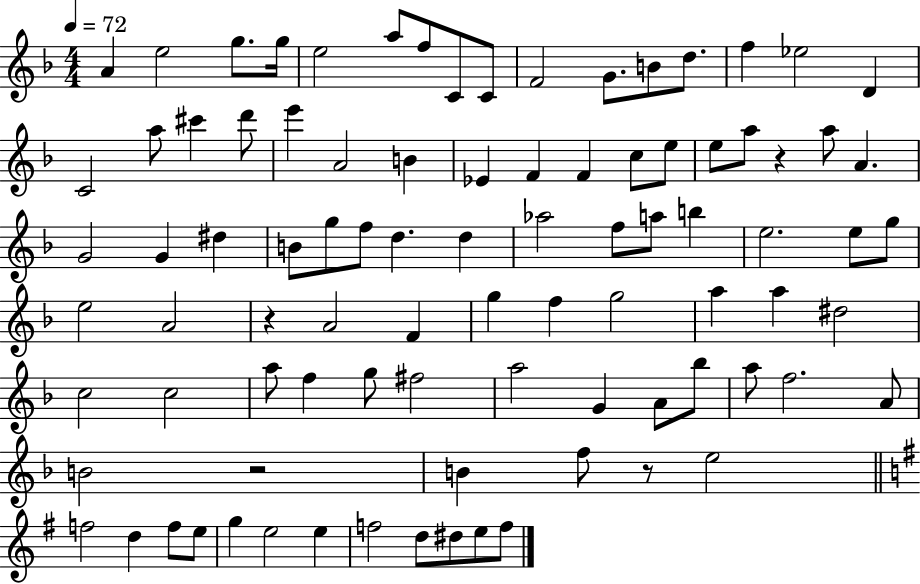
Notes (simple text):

A4/q E5/h G5/e. G5/s E5/h A5/e F5/e C4/e C4/e F4/h G4/e. B4/e D5/e. F5/q Eb5/h D4/q C4/h A5/e C#6/q D6/e E6/q A4/h B4/q Eb4/q F4/q F4/q C5/e E5/e E5/e A5/e R/q A5/e A4/q. G4/h G4/q D#5/q B4/e G5/e F5/e D5/q. D5/q Ab5/h F5/e A5/e B5/q E5/h. E5/e G5/e E5/h A4/h R/q A4/h F4/q G5/q F5/q G5/h A5/q A5/q D#5/h C5/h C5/h A5/e F5/q G5/e F#5/h A5/h G4/q A4/e Bb5/e A5/e F5/h. A4/e B4/h R/h B4/q F5/e R/e E5/h F5/h D5/q F5/e E5/e G5/q E5/h E5/q F5/h D5/e D#5/e E5/e F5/e